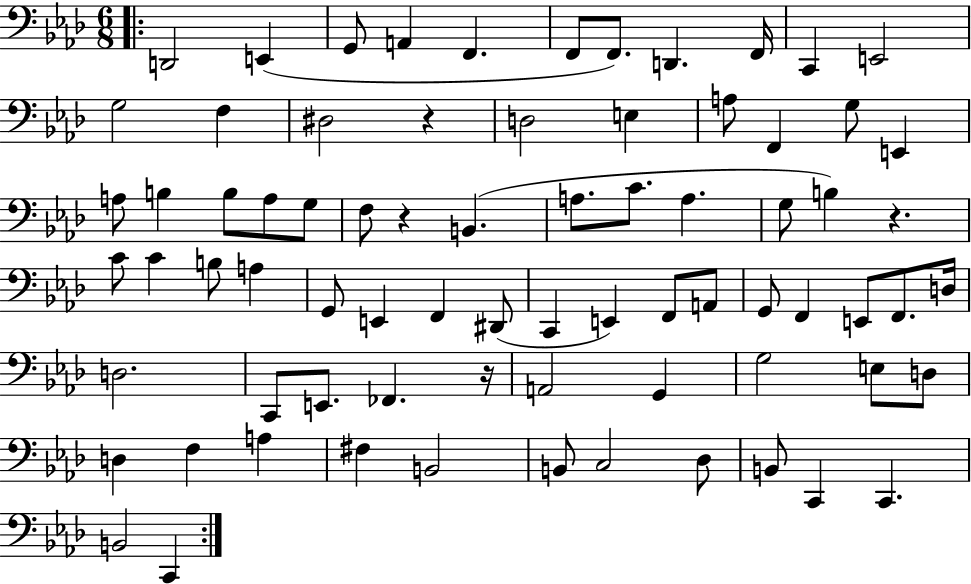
D2/h E2/q G2/e A2/q F2/q. F2/e F2/e. D2/q. F2/s C2/q E2/h G3/h F3/q D#3/h R/q D3/h E3/q A3/e F2/q G3/e E2/q A3/e B3/q B3/e A3/e G3/e F3/e R/q B2/q. A3/e. C4/e. A3/q. G3/e B3/q R/q. C4/e C4/q B3/e A3/q G2/e E2/q F2/q D#2/e C2/q E2/q F2/e A2/e G2/e F2/q E2/e F2/e. D3/s D3/h. C2/e E2/e. Fb2/q. R/s A2/h G2/q G3/h E3/e D3/e D3/q F3/q A3/q F#3/q B2/h B2/e C3/h Db3/e B2/e C2/q C2/q. B2/h C2/q